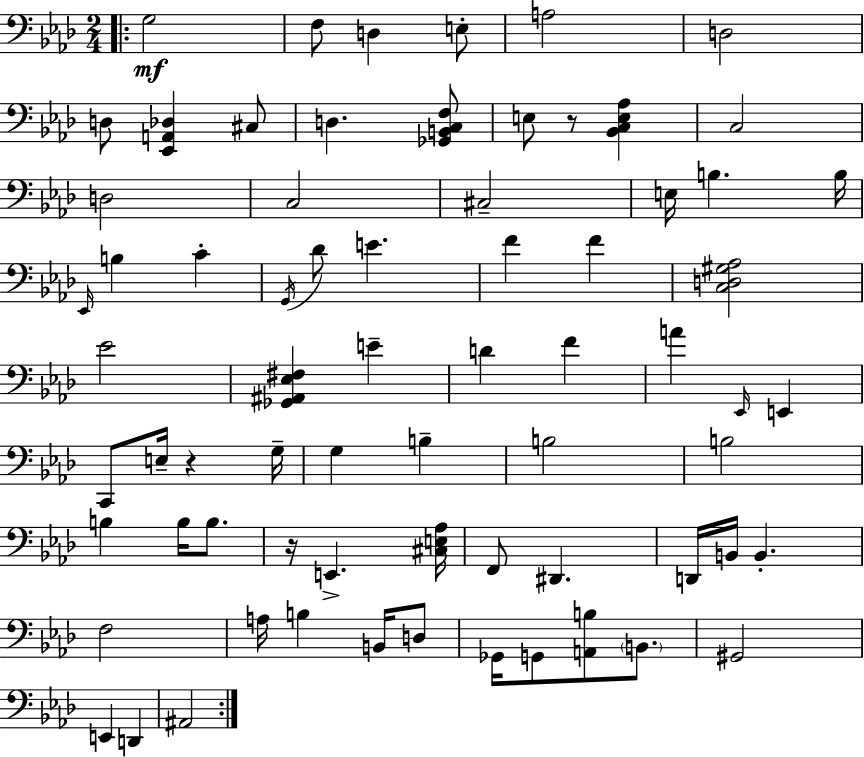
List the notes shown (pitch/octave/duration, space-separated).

G3/h F3/e D3/q E3/e A3/h D3/h D3/e [Eb2,A2,Db3]/q C#3/e D3/q. [Gb2,B2,C3,F3]/e E3/e R/e [Bb2,C3,E3,Ab3]/q C3/h D3/h C3/h C#3/h E3/s B3/q. B3/s {Eb2/s} B3/q C4/q {G2/s} Db4/e E4/q. F4/q F4/q [C3,D3,G#3,Ab3]/h Eb4/h [Gb2,A#2,Eb3,F#3]/q E4/q D4/q F4/q A4/q {Eb2/s} E2/q C2/e E3/s R/q G3/s G3/q B3/q B3/h B3/h B3/q B3/s B3/e. R/s E2/q. [C#3,E3,Ab3]/s F2/e D#2/q. D2/s B2/s B2/q. F3/h A3/s B3/q B2/s D3/e Gb2/s G2/e [A2,B3]/e B2/e. G#2/h E2/q D2/q A#2/h